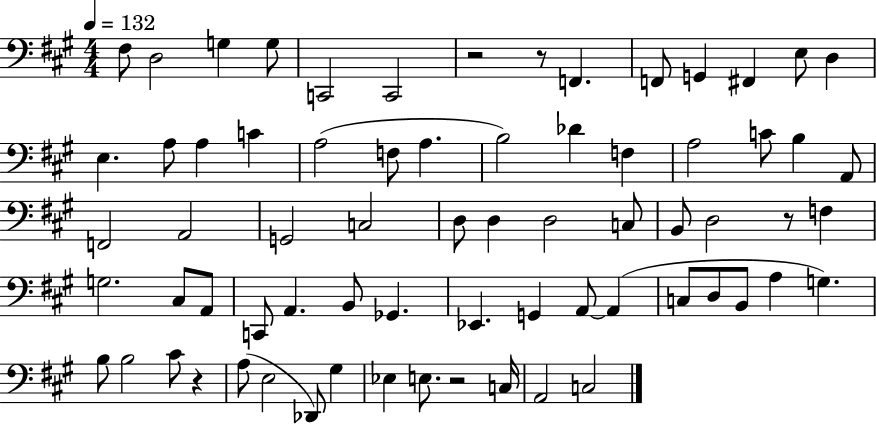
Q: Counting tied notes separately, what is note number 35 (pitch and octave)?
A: B2